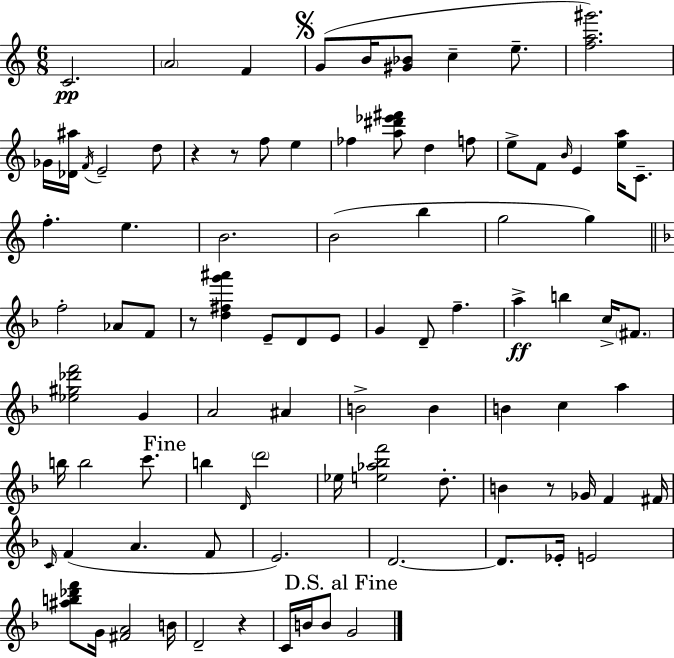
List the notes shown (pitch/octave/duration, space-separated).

C4/h. A4/h F4/q G4/e B4/s [G#4,Bb4]/e C5/q E5/e. [F5,A5,G#6]/h. Gb4/s [Db4,A#5]/s {F4/s} E4/h D5/e R/q R/e F5/e E5/q Fb5/q [A5,D#6,Eb6,F#6]/e D5/q F5/e E5/e F4/e {B4/s} E4/q [E5,A5]/s C4/e. F5/q. E5/q. B4/h. B4/h B5/q G5/h G5/q F5/h Ab4/e F4/e R/e [D5,F#5,G6,A#6]/q E4/e D4/e E4/e G4/q D4/e F5/q. A5/q B5/q C5/s F#4/e. [Eb5,G#5,Db6,F6]/h G4/q A4/h A#4/q B4/h B4/q B4/q C5/q A5/q B5/s B5/h C6/e. B5/q {D4/s} D6/h Eb5/s [E5,Ab5,Bb5,F6]/h D5/e. B4/q R/e Gb4/s F4/q F#4/s {C4/s} F4/q A4/q. F4/e E4/h. D4/h. D4/e. Eb4/s E4/h [A#5,B5,Db6,F6]/e G4/s [F#4,A4]/h B4/s D4/h R/q C4/s B4/s B4/e G4/h